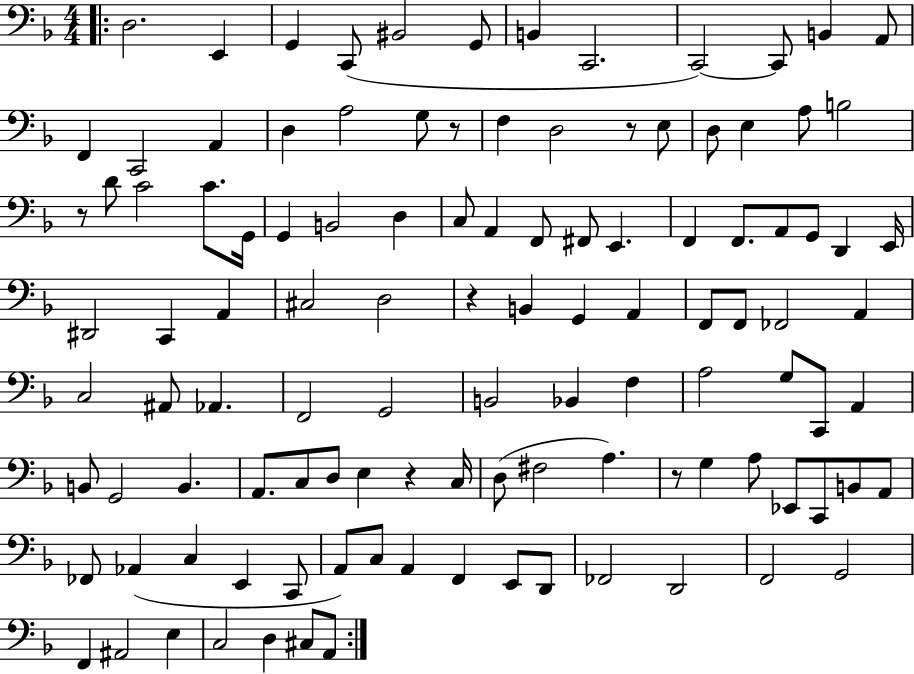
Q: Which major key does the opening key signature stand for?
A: F major